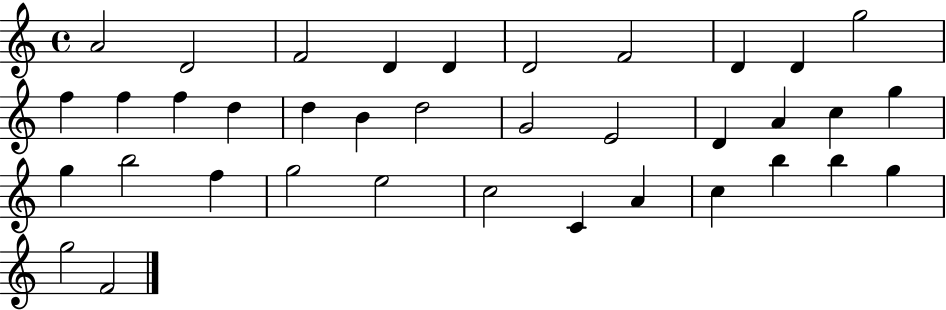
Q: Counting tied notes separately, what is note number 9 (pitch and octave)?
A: D4